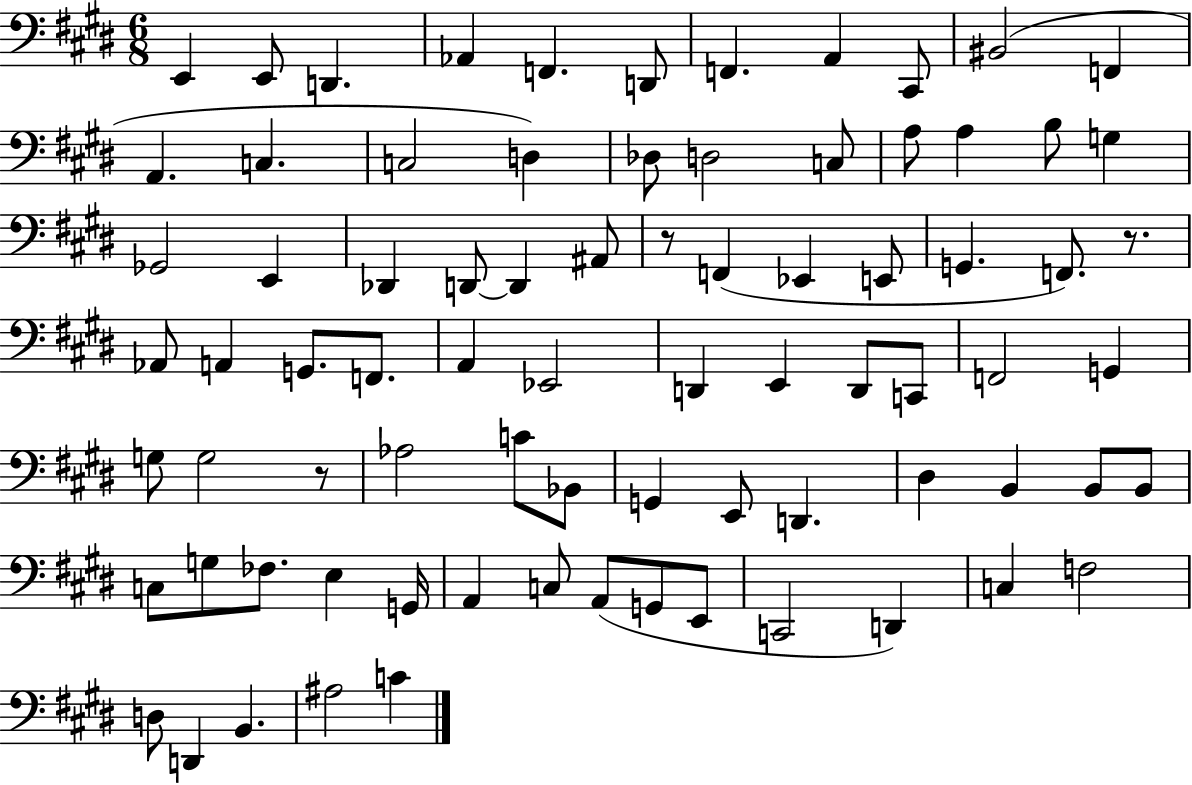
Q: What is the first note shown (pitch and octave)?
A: E2